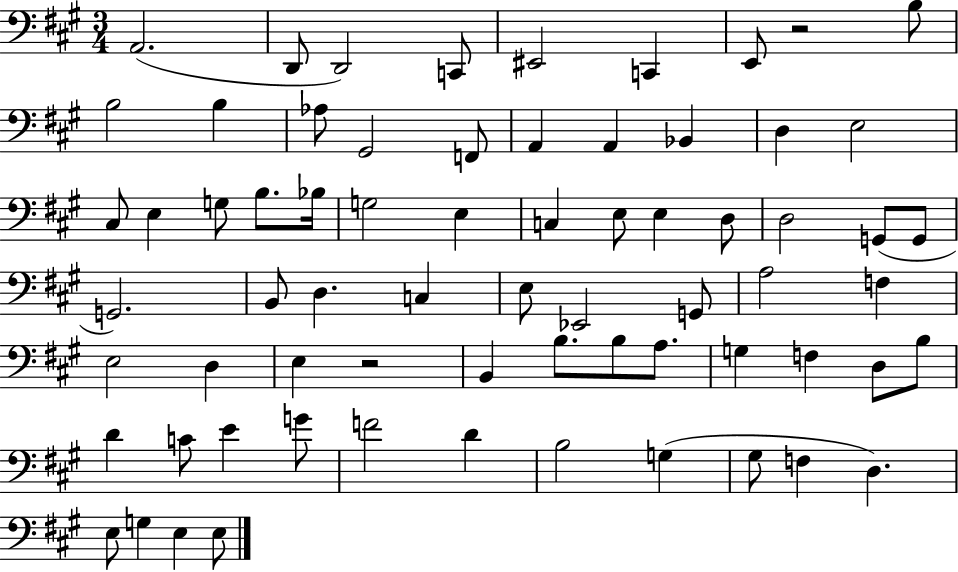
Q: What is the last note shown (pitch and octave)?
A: E3